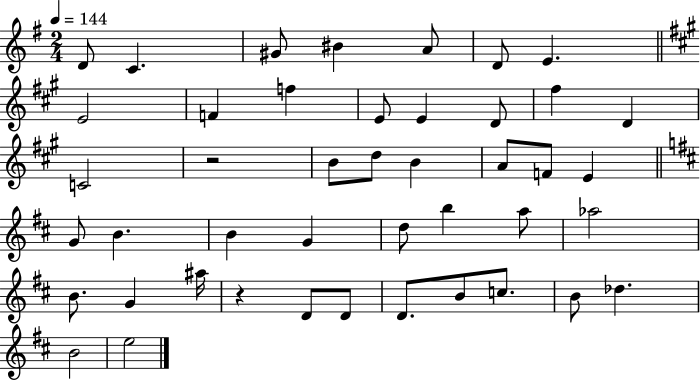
{
  \clef treble
  \numericTimeSignature
  \time 2/4
  \key g \major
  \tempo 4 = 144
  d'8 c'4. | gis'8 bis'4 a'8 | d'8 e'4. | \bar "||" \break \key a \major e'2 | f'4 f''4 | e'8 e'4 d'8 | fis''4 d'4 | \break c'2 | r2 | b'8 d''8 b'4 | a'8 f'8 e'4 | \break \bar "||" \break \key b \minor g'8 b'4. | b'4 g'4 | d''8 b''4 a''8 | aes''2 | \break b'8. g'4 ais''16 | r4 d'8 d'8 | d'8. b'8 c''8. | b'8 des''4. | \break b'2 | e''2 | \bar "|."
}